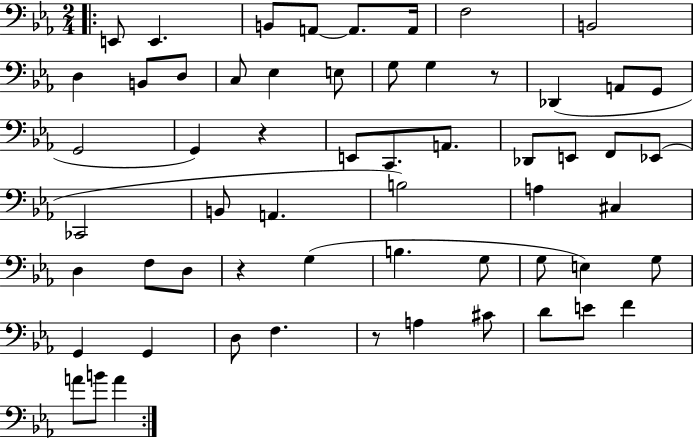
E2/e E2/q. B2/e A2/e A2/e. A2/s F3/h B2/h D3/q B2/e D3/e C3/e Eb3/q E3/e G3/e G3/q R/e Db2/q A2/e G2/e G2/h G2/q R/q E2/e C2/e. A2/e. Db2/e E2/e F2/e Eb2/e Cb2/h B2/e A2/q. B3/h A3/q C#3/q D3/q F3/e D3/e R/q G3/q B3/q. G3/e G3/e E3/q G3/e G2/q G2/q D3/e F3/q. R/e A3/q C#4/e D4/e E4/e F4/q A4/e B4/e A4/q